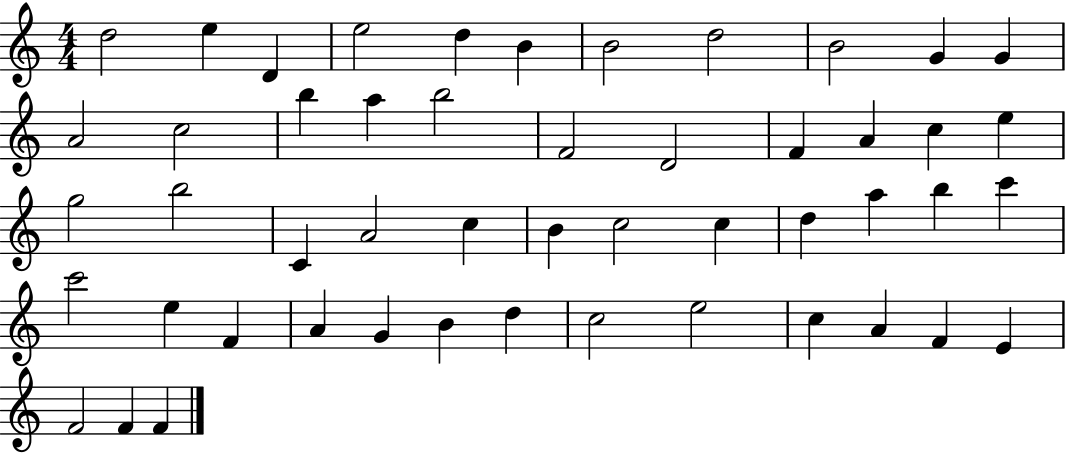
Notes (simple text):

D5/h E5/q D4/q E5/h D5/q B4/q B4/h D5/h B4/h G4/q G4/q A4/h C5/h B5/q A5/q B5/h F4/h D4/h F4/q A4/q C5/q E5/q G5/h B5/h C4/q A4/h C5/q B4/q C5/h C5/q D5/q A5/q B5/q C6/q C6/h E5/q F4/q A4/q G4/q B4/q D5/q C5/h E5/h C5/q A4/q F4/q E4/q F4/h F4/q F4/q